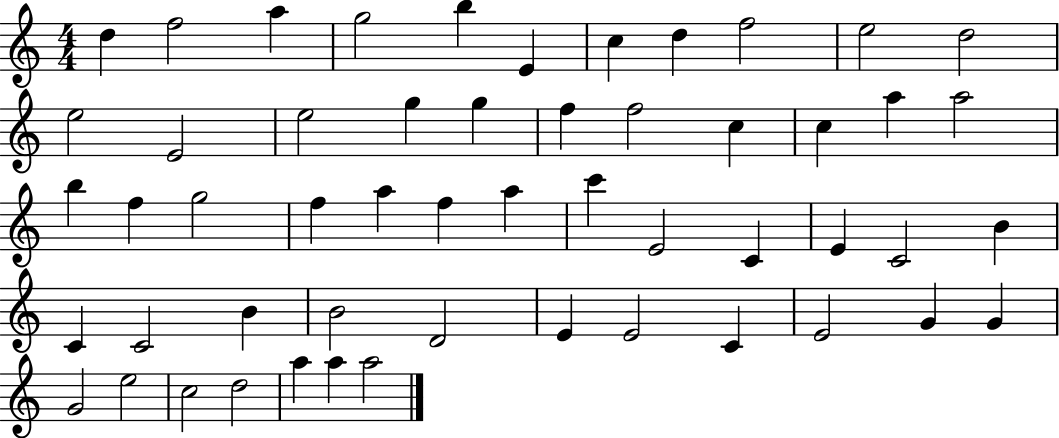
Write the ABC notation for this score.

X:1
T:
M:4/4
L:1/8
K:C
d2 f4 a2 | g4 b2 E2 | c2 d2 f4 | e4 d4 |
e4 E4 | e4 g2 g2 | f2 f4 c2 | c2 a2 a4 |
b2 f2 g4 | f2 a2 f2 a2 | c'2 E4 C2 | E2 C4 B2 |
C2 C4 B2 | B4 D4 | E2 E4 C2 | E4 G2 G2 |
G4 e4 | c4 d4 | a2 a2 a4 |]